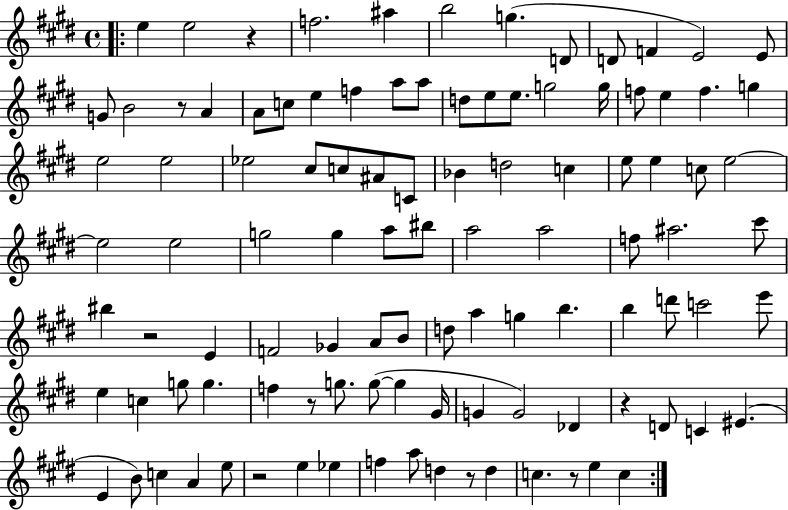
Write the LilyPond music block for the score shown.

{
  \clef treble
  \time 4/4
  \defaultTimeSignature
  \key e \major
  \repeat volta 2 { \bar ".|:" e''4 e''2 r4 | f''2. ais''4 | b''2 g''4.( d'8 | d'8 f'4 e'2) e'8 | \break g'8 b'2 r8 a'4 | a'8 c''8 e''4 f''4 a''8 a''8 | d''8 e''8 e''8. g''2 g''16 | f''8 e''4 f''4. g''4 | \break e''2 e''2 | ees''2 cis''8 c''8 ais'8 c'8 | bes'4 d''2 c''4 | e''8 e''4 c''8 e''2~ | \break e''2 e''2 | g''2 g''4 a''8 bis''8 | a''2 a''2 | f''8 ais''2. cis'''8 | \break bis''4 r2 e'4 | f'2 ges'4 a'8 b'8 | d''8 a''4 g''4 b''4. | b''4 d'''8 c'''2 e'''8 | \break e''4 c''4 g''8 g''4. | f''4 r8 g''8. g''8~( g''4 gis'16 | g'4 g'2) des'4 | r4 d'8 c'4 eis'4.( | \break e'4 b'8) c''4 a'4 e''8 | r2 e''4 ees''4 | f''4 a''8 d''4 r8 d''4 | c''4. r8 e''4 c''4 | \break }
}